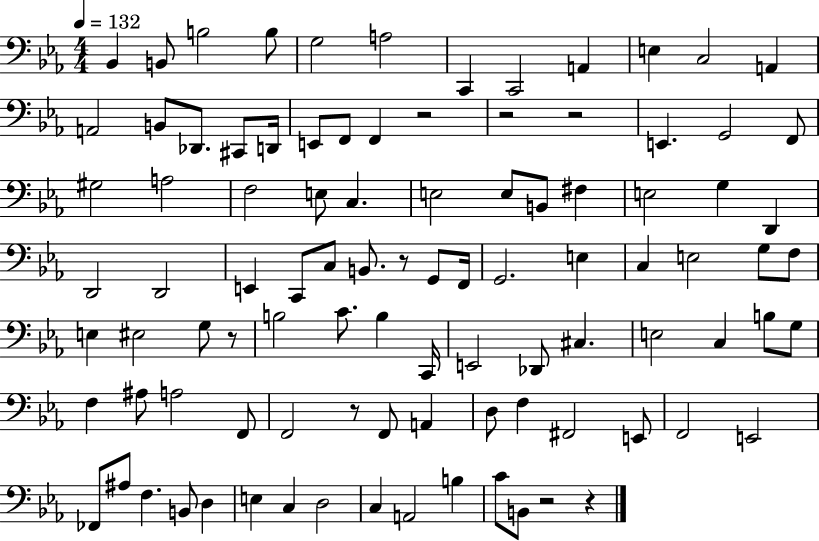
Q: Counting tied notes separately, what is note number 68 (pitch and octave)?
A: F2